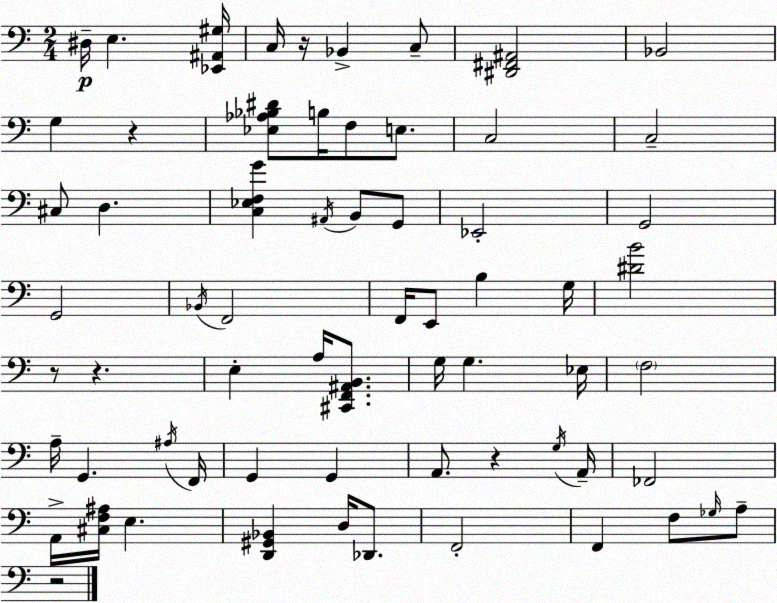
X:1
T:
M:2/4
L:1/8
K:Am clef=bass
!p!!tenuto!^D,/2 E,3 [_E,,^A,,^G,]/2 | C,/2 z/2 !accent!_B,,2 !tenuto!C, | [^D,,^F,,^A,,]4 | _B,,4 |
G,2 z2 | [_E,_A,_B,^D] =B,/2 F, =E,3/2 | C,4 | !tenuto!C,4 |
^C, D,3 | [C,_E,F,G]2 {/^A,,/2} B,, G,, | ._E,,4 | G,,4 |
G,,4 | {/_B,,/2} F,,4 | F,,/2 E,, B,2 G,/2 | [^DB]4 |
z z3 | .E,2 A,/2 [^C,,F,,^A,,B,,]3/2 | G,/2 G,3 _E,/2 | F,4 |
!tenuto!A,/2 G,,3 {/^A,/2} F,,/2 | G,,2 G,,2 | A,,3/2 z2 {/G,/2} !tenuto!A,,/2 | _F,,4 |
!accent!A,,/2 [^C,F,^A,]/2 E,3 | [D,,^G,,_B,,]2 D,/2 _D,,3/2 | .F,,4 | F,,2 F, {_G,/2} !tenuto!A, |
z4 |]